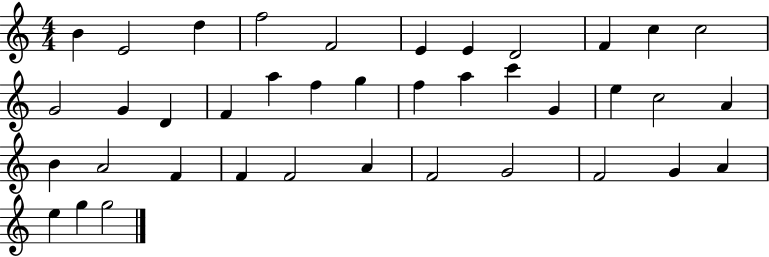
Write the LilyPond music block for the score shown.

{
  \clef treble
  \numericTimeSignature
  \time 4/4
  \key c \major
  b'4 e'2 d''4 | f''2 f'2 | e'4 e'4 d'2 | f'4 c''4 c''2 | \break g'2 g'4 d'4 | f'4 a''4 f''4 g''4 | f''4 a''4 c'''4 g'4 | e''4 c''2 a'4 | \break b'4 a'2 f'4 | f'4 f'2 a'4 | f'2 g'2 | f'2 g'4 a'4 | \break e''4 g''4 g''2 | \bar "|."
}